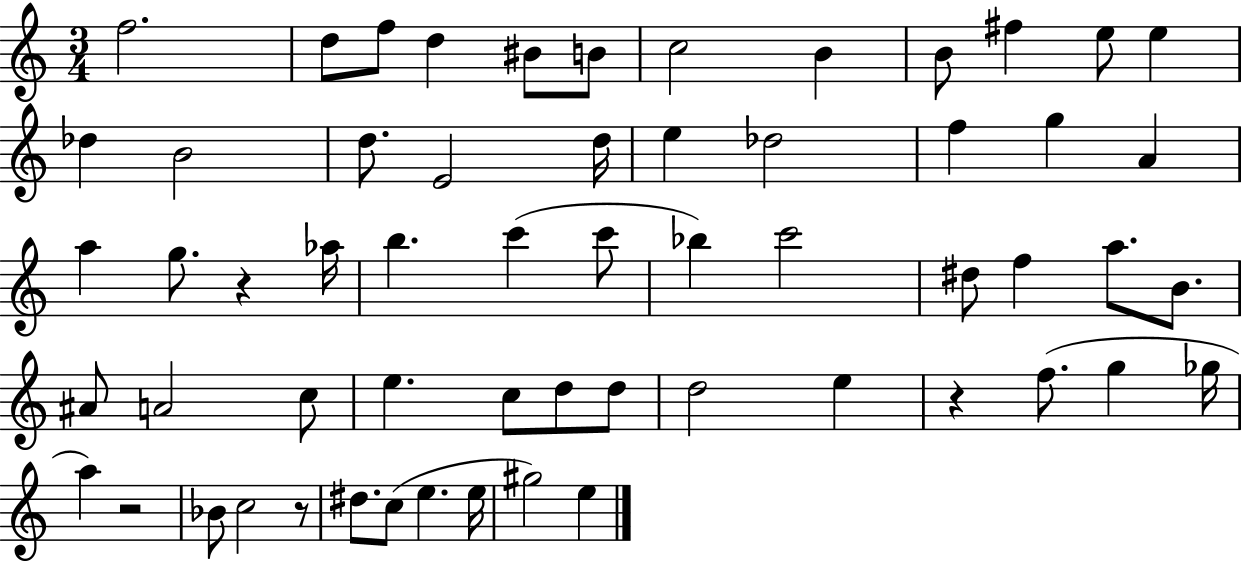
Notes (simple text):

F5/h. D5/e F5/e D5/q B#4/e B4/e C5/h B4/q B4/e F#5/q E5/e E5/q Db5/q B4/h D5/e. E4/h D5/s E5/q Db5/h F5/q G5/q A4/q A5/q G5/e. R/q Ab5/s B5/q. C6/q C6/e Bb5/q C6/h D#5/e F5/q A5/e. B4/e. A#4/e A4/h C5/e E5/q. C5/e D5/e D5/e D5/h E5/q R/q F5/e. G5/q Gb5/s A5/q R/h Bb4/e C5/h R/e D#5/e. C5/e E5/q. E5/s G#5/h E5/q